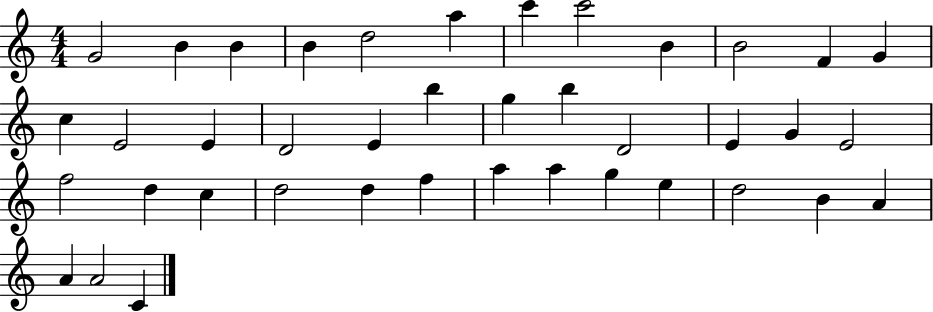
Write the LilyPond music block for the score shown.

{
  \clef treble
  \numericTimeSignature
  \time 4/4
  \key c \major
  g'2 b'4 b'4 | b'4 d''2 a''4 | c'''4 c'''2 b'4 | b'2 f'4 g'4 | \break c''4 e'2 e'4 | d'2 e'4 b''4 | g''4 b''4 d'2 | e'4 g'4 e'2 | \break f''2 d''4 c''4 | d''2 d''4 f''4 | a''4 a''4 g''4 e''4 | d''2 b'4 a'4 | \break a'4 a'2 c'4 | \bar "|."
}